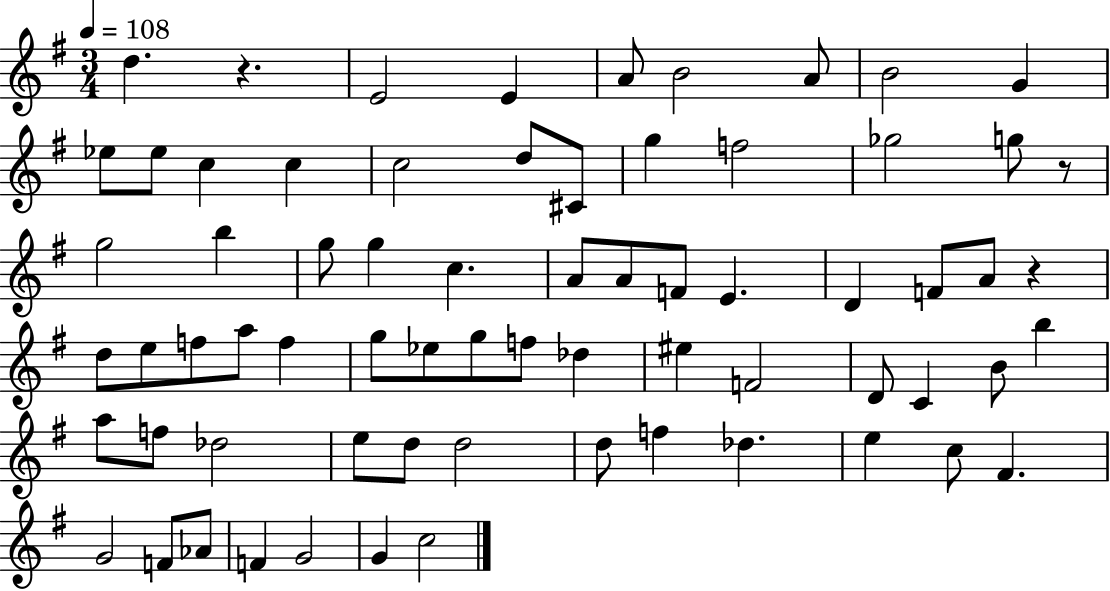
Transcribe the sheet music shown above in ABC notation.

X:1
T:
M:3/4
L:1/8
Q:1/4=108
K:G
d3 z3 | E4 E2 | A B4 A | B4 G2 |
_e _e c2 c2 | c4 d ^C | g2 =f4 | _g4 =g z |
g4 b2 | g g2 c3 | A A =F E3 | D2 =F A z2 |
d e =f a =f2 | g _e g =f _d2 | ^e2 =F4 | D C2 B b2 |
a =f _d4 | e d d4 | d =f2 _d3 | e2 c F3 |
G4 =F _A | =F2 G4 | G2 c4 |]